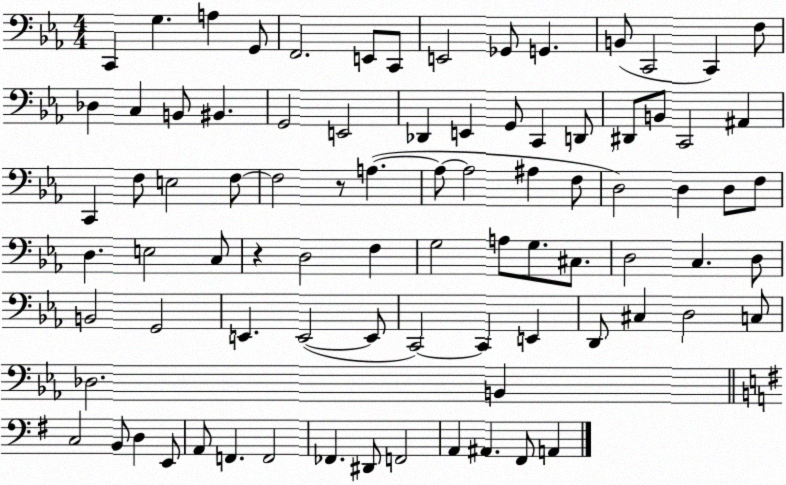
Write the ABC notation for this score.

X:1
T:
M:4/4
L:1/8
K:Eb clef=bass
C,,2 G,3 =A,2 G,, | F,,6 =E,, C,, | =E,,4 _G,, =G,,3 | (=B,, C,,4 C,,2) F, |
_D,2 C,2 =B,, ^B,,3 | G,,4 =E,,4 | _D,,2 =E,,2 G,, C,,2 =D,, | ^D,, =B,, C,,4 ^A,,2 |
C,,2 F, =E,4 F,- | F,4 z (=A,3- | =A,- =A,4 ^A,2 F, | D,4) D,2 D, F, |
D,3 =E,4 C, | z2 D,4 F,2 | G,4 =A, G,3/2 ^C,3/2 | D,4 C,3 D, |
=B,,4 G,,4 | =E,,3 (=E,,4- =E,, | C,,4-) C,,2 =E,,2 | D,, ^C,2 D,4 =C, |
_D,6 =B,,2 ||
K:G clef=bass
C,4 B,, D,2 E,, | A,, =F,,3 =F,,4 | _F,,3 ^D,, =F,,4 | A,,2 ^A,,3 F,, =A,,2 |]